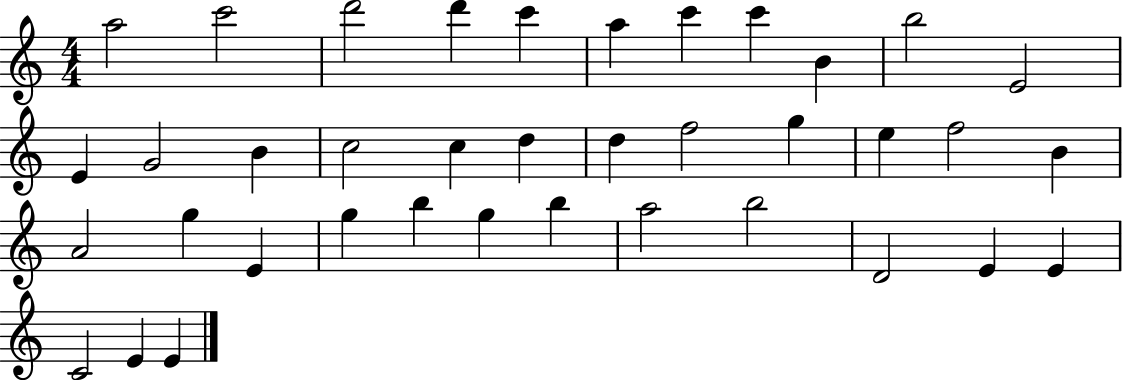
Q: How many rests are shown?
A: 0